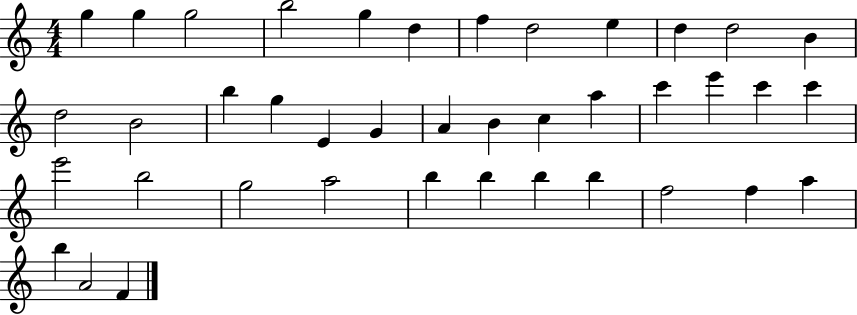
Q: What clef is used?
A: treble